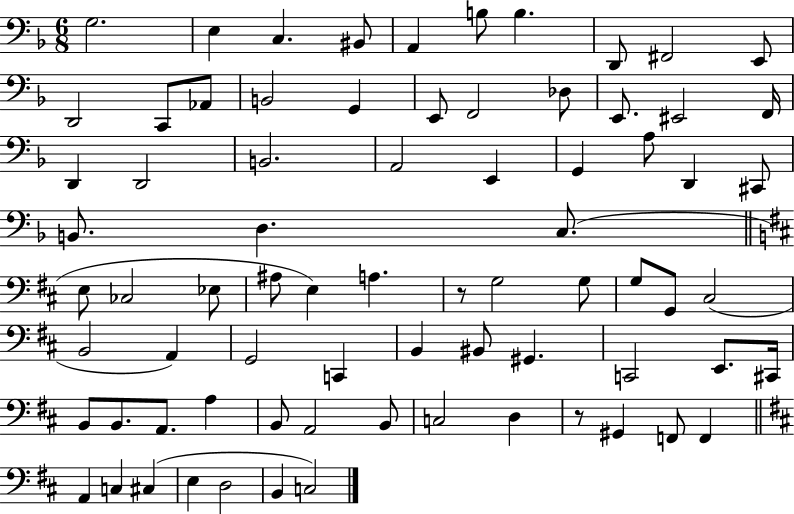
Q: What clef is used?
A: bass